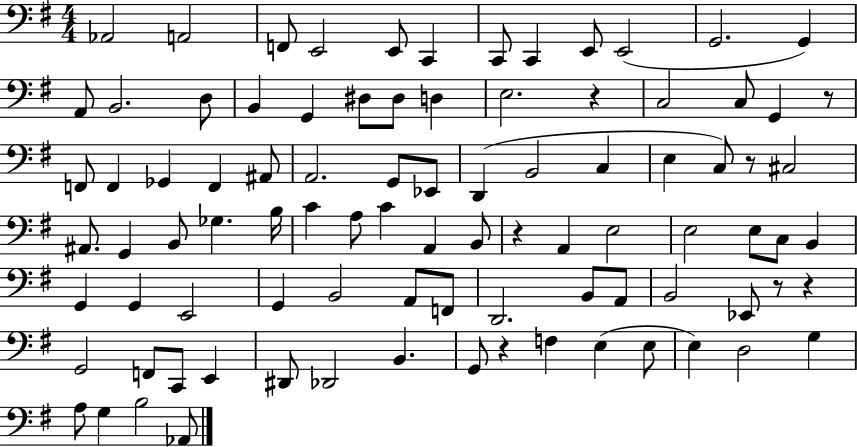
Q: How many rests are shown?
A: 7